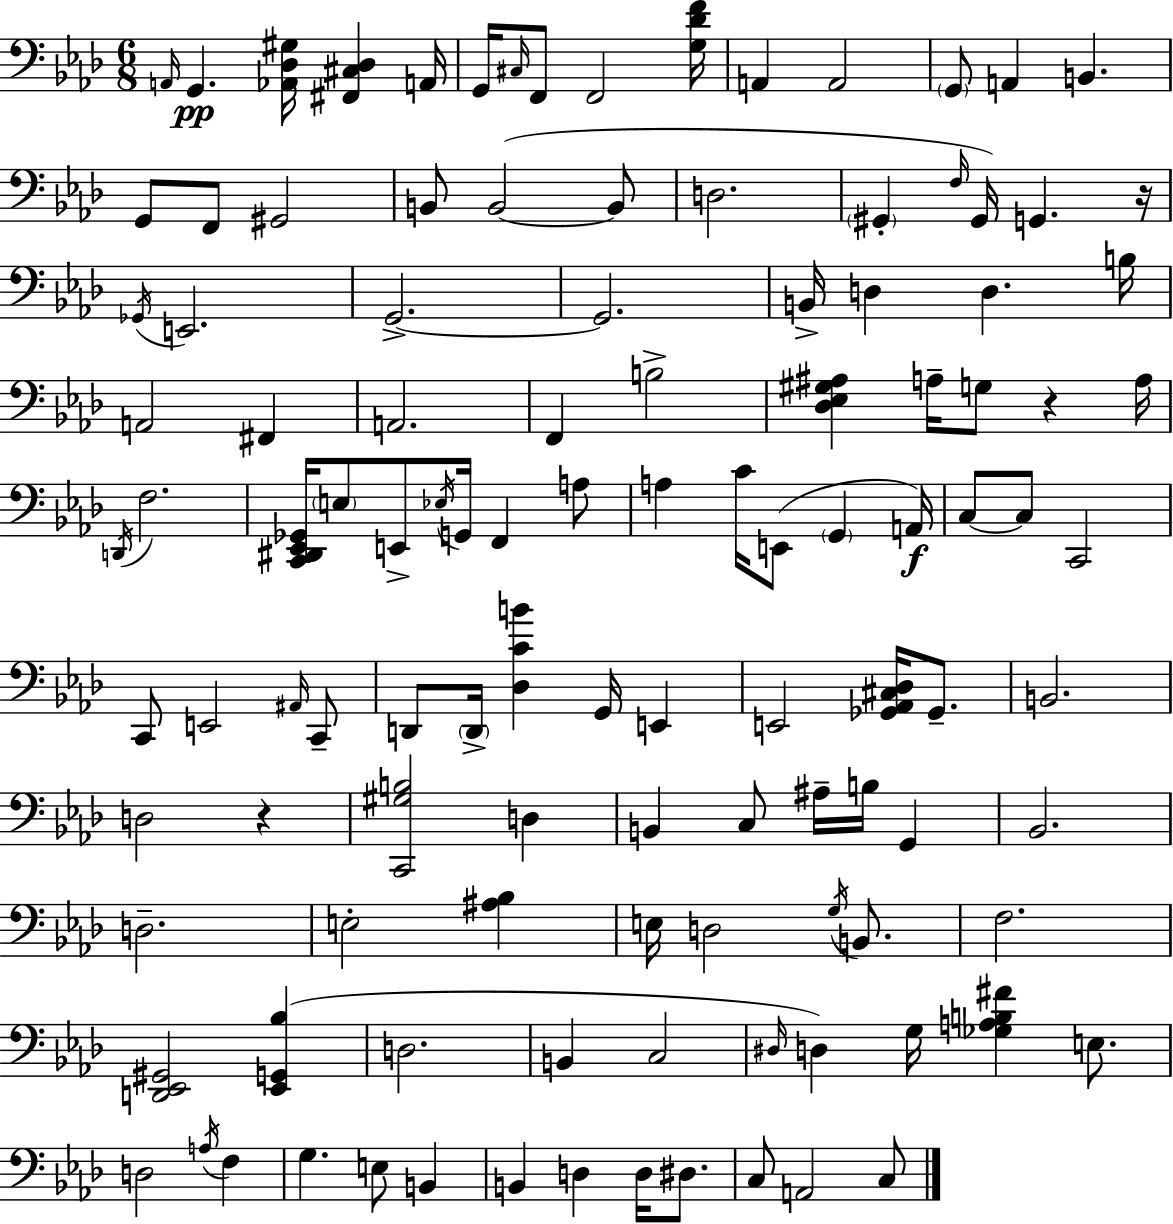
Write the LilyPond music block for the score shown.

{
  \clef bass
  \numericTimeSignature
  \time 6/8
  \key aes \major
  \grace { a,16 }\pp g,4. <aes, des gis>16 <fis, cis des>4 a,16 | g,16 \grace { cis16 } f,8 f,2 <g des' f'>16 | a,4 a,2 | \parenthesize g,8 a,4 b,4. | \break g,8 f,8 gis,2 | b,8 b,2~( b,8 | d2. | \parenthesize gis,4-. \grace { f16 }) gis,16 g,4. r16 | \break \acciaccatura { ges,16 } e,2. | g,2.->~ | g,2. | b,16-> d4 d4. b16 | \break a,2 fis,4 | a,2. | f,4 b2-> | <des ees gis ais>4 a16-- g8 r4 a16 | \break \acciaccatura { d,16 } f2. | <c, dis, ees, ges,>16 \parenthesize e8 e,8-> \acciaccatura { ees16 } g,16 f,4 a8 | a4 c'16 e,8( \parenthesize g,4 a,16\f) | c8~ c8 c,2 | \break c,8 e,2 \grace { ais,16 } c,8-- | d,8 \parenthesize d,16-> <des c' b'>4 g,16 e,4 | e,2 <ges, aes, cis des>16 ges,8.-- | b,2. | \break d2 r4 | <c, gis b>2 d4 | b,4 c8 ais16-- b16 g,4 | bes,2. | \break d2.-- | e2-. <ais bes>4 | e16 d2 \acciaccatura { g16 } b,8. | f2. | \break <d, ees, gis,>2 <ees, g, bes>4( | d2. | b,4 c2 | \grace { dis16 }) d4 g16 <ges a b fis'>4 e8. | \break d2 \acciaccatura { a16 } f4 | g4. e8 b,4 | b,4 d4 d16 dis8. | c8 a,2 c8 | \break \bar "|."
}